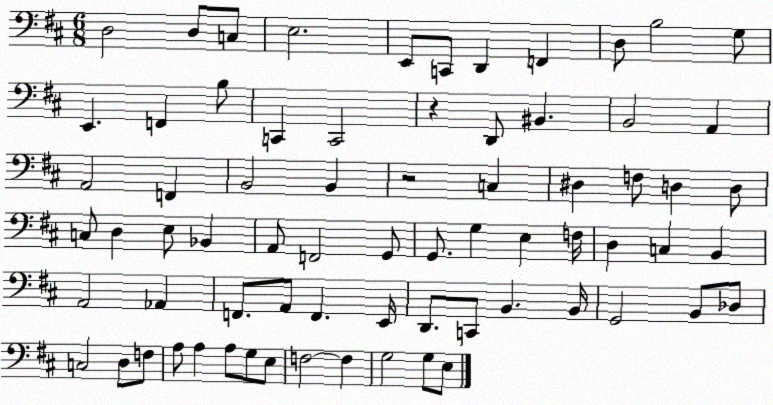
X:1
T:
M:6/8
L:1/8
K:D clef=bass
D,4 D, =C, | E,6 | E,, =C,, D,,2 =F,,2 | D, B,4 G, |
E,,3 =F,,2 B, | =C,,2 =C,,4 | z2 D,, ^B,,3 | B,,4 A,,2 |
A,,4 =F,,2 | B,,4 B,,2 | z4 =C,2 | ^D,2 =F, =D,2 =D, |
=C, D,2 E, _B,,2 | A,, =F,,4 G,, | G,,3/2 G,2 E,2 =F,/2 | D,2 =C,2 B,,2 |
A,,4 _A,,2 | =F,,3/2 A,, =F,,3 E,,/2 | D,,3/2 =C,, B,,3 B,,/2 | G,,4 B,, _D, |
=C,4 D, =F, | A, A,2 A, G, E, | =F,4- =F,2 | G,4 G, E, |]